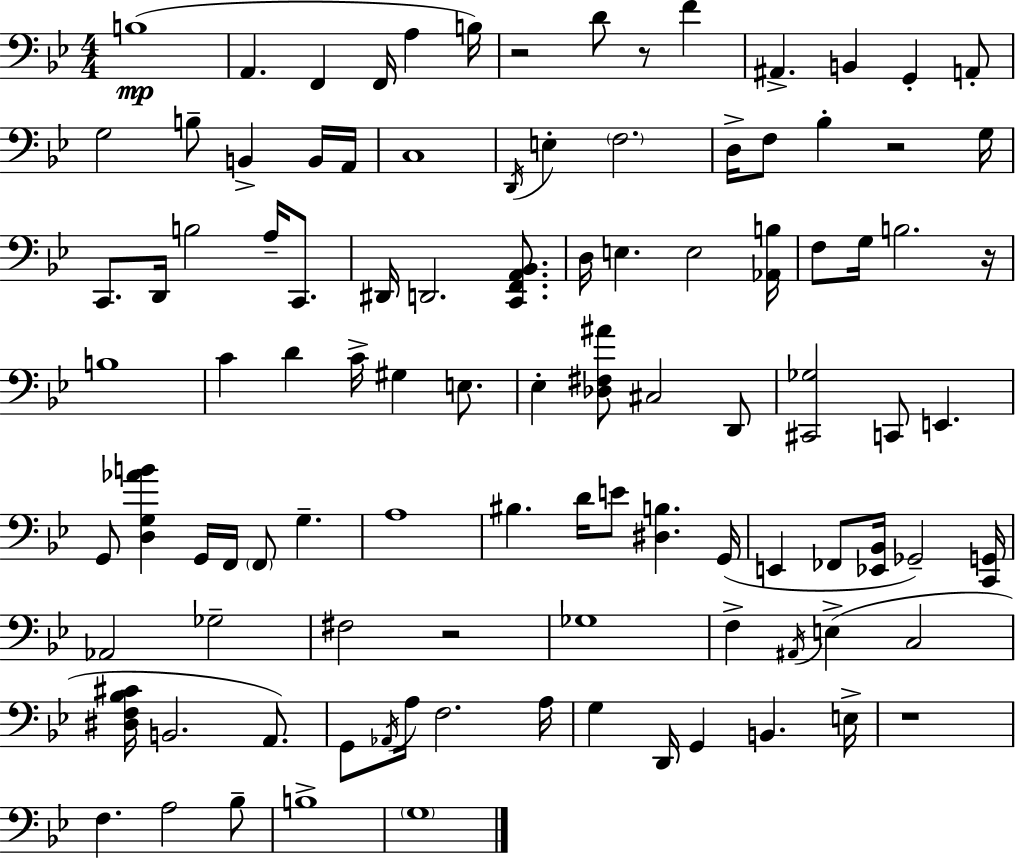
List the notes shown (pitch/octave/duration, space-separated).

B3/w A2/q. F2/q F2/s A3/q B3/s R/h D4/e R/e F4/q A#2/q. B2/q G2/q A2/e G3/h B3/e B2/q B2/s A2/s C3/w {D2/s} E3/q F3/h. D3/s F3/e Bb3/q R/h G3/s C2/e. D2/s B3/h A3/s C2/e. D#2/s D2/h. [C2,F2,A2,Bb2]/e. D3/s E3/q. E3/h [Ab2,B3]/s F3/e G3/s B3/h. R/s B3/w C4/q D4/q C4/s G#3/q E3/e. Eb3/q [Db3,F#3,A#4]/e C#3/h D2/e [C#2,Gb3]/h C2/e E2/q. G2/e [D3,G3,Ab4,B4]/q G2/s F2/s F2/e G3/q. A3/w B#3/q. D4/s E4/e [D#3,B3]/q. G2/s E2/q Fb2/e [Eb2,Bb2]/s Gb2/h [C2,G2]/s Ab2/h Gb3/h F#3/h R/h Gb3/w F3/q {A#2/s} E3/q C3/h [D#3,F3,Bb3,C#4]/s B2/h. A2/e. G2/e {Ab2/s} A3/s F3/h. A3/s G3/q D2/s G2/q B2/q. E3/s R/w F3/q. A3/h Bb3/e B3/w G3/w